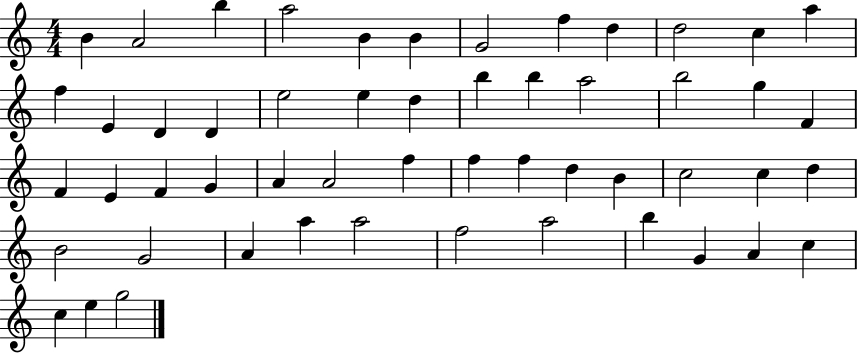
X:1
T:
M:4/4
L:1/8
K:C
B2 A4 b2 | a4 B2 B2 | G4 f2 d2 | d4 c2 a2 |
f2 E2 D2 D2 | e4 e2 d2 | b2 b2 a4 | b4 g2 F2 |
F2 E2 F2 G2 | A2 A4 f2 | f2 f2 d2 B2 | c4 c2 d2 |
B4 G4 | A2 a2 a4 | f4 a4 | b2 G2 A2 c2 |
c2 e2 g4 |]